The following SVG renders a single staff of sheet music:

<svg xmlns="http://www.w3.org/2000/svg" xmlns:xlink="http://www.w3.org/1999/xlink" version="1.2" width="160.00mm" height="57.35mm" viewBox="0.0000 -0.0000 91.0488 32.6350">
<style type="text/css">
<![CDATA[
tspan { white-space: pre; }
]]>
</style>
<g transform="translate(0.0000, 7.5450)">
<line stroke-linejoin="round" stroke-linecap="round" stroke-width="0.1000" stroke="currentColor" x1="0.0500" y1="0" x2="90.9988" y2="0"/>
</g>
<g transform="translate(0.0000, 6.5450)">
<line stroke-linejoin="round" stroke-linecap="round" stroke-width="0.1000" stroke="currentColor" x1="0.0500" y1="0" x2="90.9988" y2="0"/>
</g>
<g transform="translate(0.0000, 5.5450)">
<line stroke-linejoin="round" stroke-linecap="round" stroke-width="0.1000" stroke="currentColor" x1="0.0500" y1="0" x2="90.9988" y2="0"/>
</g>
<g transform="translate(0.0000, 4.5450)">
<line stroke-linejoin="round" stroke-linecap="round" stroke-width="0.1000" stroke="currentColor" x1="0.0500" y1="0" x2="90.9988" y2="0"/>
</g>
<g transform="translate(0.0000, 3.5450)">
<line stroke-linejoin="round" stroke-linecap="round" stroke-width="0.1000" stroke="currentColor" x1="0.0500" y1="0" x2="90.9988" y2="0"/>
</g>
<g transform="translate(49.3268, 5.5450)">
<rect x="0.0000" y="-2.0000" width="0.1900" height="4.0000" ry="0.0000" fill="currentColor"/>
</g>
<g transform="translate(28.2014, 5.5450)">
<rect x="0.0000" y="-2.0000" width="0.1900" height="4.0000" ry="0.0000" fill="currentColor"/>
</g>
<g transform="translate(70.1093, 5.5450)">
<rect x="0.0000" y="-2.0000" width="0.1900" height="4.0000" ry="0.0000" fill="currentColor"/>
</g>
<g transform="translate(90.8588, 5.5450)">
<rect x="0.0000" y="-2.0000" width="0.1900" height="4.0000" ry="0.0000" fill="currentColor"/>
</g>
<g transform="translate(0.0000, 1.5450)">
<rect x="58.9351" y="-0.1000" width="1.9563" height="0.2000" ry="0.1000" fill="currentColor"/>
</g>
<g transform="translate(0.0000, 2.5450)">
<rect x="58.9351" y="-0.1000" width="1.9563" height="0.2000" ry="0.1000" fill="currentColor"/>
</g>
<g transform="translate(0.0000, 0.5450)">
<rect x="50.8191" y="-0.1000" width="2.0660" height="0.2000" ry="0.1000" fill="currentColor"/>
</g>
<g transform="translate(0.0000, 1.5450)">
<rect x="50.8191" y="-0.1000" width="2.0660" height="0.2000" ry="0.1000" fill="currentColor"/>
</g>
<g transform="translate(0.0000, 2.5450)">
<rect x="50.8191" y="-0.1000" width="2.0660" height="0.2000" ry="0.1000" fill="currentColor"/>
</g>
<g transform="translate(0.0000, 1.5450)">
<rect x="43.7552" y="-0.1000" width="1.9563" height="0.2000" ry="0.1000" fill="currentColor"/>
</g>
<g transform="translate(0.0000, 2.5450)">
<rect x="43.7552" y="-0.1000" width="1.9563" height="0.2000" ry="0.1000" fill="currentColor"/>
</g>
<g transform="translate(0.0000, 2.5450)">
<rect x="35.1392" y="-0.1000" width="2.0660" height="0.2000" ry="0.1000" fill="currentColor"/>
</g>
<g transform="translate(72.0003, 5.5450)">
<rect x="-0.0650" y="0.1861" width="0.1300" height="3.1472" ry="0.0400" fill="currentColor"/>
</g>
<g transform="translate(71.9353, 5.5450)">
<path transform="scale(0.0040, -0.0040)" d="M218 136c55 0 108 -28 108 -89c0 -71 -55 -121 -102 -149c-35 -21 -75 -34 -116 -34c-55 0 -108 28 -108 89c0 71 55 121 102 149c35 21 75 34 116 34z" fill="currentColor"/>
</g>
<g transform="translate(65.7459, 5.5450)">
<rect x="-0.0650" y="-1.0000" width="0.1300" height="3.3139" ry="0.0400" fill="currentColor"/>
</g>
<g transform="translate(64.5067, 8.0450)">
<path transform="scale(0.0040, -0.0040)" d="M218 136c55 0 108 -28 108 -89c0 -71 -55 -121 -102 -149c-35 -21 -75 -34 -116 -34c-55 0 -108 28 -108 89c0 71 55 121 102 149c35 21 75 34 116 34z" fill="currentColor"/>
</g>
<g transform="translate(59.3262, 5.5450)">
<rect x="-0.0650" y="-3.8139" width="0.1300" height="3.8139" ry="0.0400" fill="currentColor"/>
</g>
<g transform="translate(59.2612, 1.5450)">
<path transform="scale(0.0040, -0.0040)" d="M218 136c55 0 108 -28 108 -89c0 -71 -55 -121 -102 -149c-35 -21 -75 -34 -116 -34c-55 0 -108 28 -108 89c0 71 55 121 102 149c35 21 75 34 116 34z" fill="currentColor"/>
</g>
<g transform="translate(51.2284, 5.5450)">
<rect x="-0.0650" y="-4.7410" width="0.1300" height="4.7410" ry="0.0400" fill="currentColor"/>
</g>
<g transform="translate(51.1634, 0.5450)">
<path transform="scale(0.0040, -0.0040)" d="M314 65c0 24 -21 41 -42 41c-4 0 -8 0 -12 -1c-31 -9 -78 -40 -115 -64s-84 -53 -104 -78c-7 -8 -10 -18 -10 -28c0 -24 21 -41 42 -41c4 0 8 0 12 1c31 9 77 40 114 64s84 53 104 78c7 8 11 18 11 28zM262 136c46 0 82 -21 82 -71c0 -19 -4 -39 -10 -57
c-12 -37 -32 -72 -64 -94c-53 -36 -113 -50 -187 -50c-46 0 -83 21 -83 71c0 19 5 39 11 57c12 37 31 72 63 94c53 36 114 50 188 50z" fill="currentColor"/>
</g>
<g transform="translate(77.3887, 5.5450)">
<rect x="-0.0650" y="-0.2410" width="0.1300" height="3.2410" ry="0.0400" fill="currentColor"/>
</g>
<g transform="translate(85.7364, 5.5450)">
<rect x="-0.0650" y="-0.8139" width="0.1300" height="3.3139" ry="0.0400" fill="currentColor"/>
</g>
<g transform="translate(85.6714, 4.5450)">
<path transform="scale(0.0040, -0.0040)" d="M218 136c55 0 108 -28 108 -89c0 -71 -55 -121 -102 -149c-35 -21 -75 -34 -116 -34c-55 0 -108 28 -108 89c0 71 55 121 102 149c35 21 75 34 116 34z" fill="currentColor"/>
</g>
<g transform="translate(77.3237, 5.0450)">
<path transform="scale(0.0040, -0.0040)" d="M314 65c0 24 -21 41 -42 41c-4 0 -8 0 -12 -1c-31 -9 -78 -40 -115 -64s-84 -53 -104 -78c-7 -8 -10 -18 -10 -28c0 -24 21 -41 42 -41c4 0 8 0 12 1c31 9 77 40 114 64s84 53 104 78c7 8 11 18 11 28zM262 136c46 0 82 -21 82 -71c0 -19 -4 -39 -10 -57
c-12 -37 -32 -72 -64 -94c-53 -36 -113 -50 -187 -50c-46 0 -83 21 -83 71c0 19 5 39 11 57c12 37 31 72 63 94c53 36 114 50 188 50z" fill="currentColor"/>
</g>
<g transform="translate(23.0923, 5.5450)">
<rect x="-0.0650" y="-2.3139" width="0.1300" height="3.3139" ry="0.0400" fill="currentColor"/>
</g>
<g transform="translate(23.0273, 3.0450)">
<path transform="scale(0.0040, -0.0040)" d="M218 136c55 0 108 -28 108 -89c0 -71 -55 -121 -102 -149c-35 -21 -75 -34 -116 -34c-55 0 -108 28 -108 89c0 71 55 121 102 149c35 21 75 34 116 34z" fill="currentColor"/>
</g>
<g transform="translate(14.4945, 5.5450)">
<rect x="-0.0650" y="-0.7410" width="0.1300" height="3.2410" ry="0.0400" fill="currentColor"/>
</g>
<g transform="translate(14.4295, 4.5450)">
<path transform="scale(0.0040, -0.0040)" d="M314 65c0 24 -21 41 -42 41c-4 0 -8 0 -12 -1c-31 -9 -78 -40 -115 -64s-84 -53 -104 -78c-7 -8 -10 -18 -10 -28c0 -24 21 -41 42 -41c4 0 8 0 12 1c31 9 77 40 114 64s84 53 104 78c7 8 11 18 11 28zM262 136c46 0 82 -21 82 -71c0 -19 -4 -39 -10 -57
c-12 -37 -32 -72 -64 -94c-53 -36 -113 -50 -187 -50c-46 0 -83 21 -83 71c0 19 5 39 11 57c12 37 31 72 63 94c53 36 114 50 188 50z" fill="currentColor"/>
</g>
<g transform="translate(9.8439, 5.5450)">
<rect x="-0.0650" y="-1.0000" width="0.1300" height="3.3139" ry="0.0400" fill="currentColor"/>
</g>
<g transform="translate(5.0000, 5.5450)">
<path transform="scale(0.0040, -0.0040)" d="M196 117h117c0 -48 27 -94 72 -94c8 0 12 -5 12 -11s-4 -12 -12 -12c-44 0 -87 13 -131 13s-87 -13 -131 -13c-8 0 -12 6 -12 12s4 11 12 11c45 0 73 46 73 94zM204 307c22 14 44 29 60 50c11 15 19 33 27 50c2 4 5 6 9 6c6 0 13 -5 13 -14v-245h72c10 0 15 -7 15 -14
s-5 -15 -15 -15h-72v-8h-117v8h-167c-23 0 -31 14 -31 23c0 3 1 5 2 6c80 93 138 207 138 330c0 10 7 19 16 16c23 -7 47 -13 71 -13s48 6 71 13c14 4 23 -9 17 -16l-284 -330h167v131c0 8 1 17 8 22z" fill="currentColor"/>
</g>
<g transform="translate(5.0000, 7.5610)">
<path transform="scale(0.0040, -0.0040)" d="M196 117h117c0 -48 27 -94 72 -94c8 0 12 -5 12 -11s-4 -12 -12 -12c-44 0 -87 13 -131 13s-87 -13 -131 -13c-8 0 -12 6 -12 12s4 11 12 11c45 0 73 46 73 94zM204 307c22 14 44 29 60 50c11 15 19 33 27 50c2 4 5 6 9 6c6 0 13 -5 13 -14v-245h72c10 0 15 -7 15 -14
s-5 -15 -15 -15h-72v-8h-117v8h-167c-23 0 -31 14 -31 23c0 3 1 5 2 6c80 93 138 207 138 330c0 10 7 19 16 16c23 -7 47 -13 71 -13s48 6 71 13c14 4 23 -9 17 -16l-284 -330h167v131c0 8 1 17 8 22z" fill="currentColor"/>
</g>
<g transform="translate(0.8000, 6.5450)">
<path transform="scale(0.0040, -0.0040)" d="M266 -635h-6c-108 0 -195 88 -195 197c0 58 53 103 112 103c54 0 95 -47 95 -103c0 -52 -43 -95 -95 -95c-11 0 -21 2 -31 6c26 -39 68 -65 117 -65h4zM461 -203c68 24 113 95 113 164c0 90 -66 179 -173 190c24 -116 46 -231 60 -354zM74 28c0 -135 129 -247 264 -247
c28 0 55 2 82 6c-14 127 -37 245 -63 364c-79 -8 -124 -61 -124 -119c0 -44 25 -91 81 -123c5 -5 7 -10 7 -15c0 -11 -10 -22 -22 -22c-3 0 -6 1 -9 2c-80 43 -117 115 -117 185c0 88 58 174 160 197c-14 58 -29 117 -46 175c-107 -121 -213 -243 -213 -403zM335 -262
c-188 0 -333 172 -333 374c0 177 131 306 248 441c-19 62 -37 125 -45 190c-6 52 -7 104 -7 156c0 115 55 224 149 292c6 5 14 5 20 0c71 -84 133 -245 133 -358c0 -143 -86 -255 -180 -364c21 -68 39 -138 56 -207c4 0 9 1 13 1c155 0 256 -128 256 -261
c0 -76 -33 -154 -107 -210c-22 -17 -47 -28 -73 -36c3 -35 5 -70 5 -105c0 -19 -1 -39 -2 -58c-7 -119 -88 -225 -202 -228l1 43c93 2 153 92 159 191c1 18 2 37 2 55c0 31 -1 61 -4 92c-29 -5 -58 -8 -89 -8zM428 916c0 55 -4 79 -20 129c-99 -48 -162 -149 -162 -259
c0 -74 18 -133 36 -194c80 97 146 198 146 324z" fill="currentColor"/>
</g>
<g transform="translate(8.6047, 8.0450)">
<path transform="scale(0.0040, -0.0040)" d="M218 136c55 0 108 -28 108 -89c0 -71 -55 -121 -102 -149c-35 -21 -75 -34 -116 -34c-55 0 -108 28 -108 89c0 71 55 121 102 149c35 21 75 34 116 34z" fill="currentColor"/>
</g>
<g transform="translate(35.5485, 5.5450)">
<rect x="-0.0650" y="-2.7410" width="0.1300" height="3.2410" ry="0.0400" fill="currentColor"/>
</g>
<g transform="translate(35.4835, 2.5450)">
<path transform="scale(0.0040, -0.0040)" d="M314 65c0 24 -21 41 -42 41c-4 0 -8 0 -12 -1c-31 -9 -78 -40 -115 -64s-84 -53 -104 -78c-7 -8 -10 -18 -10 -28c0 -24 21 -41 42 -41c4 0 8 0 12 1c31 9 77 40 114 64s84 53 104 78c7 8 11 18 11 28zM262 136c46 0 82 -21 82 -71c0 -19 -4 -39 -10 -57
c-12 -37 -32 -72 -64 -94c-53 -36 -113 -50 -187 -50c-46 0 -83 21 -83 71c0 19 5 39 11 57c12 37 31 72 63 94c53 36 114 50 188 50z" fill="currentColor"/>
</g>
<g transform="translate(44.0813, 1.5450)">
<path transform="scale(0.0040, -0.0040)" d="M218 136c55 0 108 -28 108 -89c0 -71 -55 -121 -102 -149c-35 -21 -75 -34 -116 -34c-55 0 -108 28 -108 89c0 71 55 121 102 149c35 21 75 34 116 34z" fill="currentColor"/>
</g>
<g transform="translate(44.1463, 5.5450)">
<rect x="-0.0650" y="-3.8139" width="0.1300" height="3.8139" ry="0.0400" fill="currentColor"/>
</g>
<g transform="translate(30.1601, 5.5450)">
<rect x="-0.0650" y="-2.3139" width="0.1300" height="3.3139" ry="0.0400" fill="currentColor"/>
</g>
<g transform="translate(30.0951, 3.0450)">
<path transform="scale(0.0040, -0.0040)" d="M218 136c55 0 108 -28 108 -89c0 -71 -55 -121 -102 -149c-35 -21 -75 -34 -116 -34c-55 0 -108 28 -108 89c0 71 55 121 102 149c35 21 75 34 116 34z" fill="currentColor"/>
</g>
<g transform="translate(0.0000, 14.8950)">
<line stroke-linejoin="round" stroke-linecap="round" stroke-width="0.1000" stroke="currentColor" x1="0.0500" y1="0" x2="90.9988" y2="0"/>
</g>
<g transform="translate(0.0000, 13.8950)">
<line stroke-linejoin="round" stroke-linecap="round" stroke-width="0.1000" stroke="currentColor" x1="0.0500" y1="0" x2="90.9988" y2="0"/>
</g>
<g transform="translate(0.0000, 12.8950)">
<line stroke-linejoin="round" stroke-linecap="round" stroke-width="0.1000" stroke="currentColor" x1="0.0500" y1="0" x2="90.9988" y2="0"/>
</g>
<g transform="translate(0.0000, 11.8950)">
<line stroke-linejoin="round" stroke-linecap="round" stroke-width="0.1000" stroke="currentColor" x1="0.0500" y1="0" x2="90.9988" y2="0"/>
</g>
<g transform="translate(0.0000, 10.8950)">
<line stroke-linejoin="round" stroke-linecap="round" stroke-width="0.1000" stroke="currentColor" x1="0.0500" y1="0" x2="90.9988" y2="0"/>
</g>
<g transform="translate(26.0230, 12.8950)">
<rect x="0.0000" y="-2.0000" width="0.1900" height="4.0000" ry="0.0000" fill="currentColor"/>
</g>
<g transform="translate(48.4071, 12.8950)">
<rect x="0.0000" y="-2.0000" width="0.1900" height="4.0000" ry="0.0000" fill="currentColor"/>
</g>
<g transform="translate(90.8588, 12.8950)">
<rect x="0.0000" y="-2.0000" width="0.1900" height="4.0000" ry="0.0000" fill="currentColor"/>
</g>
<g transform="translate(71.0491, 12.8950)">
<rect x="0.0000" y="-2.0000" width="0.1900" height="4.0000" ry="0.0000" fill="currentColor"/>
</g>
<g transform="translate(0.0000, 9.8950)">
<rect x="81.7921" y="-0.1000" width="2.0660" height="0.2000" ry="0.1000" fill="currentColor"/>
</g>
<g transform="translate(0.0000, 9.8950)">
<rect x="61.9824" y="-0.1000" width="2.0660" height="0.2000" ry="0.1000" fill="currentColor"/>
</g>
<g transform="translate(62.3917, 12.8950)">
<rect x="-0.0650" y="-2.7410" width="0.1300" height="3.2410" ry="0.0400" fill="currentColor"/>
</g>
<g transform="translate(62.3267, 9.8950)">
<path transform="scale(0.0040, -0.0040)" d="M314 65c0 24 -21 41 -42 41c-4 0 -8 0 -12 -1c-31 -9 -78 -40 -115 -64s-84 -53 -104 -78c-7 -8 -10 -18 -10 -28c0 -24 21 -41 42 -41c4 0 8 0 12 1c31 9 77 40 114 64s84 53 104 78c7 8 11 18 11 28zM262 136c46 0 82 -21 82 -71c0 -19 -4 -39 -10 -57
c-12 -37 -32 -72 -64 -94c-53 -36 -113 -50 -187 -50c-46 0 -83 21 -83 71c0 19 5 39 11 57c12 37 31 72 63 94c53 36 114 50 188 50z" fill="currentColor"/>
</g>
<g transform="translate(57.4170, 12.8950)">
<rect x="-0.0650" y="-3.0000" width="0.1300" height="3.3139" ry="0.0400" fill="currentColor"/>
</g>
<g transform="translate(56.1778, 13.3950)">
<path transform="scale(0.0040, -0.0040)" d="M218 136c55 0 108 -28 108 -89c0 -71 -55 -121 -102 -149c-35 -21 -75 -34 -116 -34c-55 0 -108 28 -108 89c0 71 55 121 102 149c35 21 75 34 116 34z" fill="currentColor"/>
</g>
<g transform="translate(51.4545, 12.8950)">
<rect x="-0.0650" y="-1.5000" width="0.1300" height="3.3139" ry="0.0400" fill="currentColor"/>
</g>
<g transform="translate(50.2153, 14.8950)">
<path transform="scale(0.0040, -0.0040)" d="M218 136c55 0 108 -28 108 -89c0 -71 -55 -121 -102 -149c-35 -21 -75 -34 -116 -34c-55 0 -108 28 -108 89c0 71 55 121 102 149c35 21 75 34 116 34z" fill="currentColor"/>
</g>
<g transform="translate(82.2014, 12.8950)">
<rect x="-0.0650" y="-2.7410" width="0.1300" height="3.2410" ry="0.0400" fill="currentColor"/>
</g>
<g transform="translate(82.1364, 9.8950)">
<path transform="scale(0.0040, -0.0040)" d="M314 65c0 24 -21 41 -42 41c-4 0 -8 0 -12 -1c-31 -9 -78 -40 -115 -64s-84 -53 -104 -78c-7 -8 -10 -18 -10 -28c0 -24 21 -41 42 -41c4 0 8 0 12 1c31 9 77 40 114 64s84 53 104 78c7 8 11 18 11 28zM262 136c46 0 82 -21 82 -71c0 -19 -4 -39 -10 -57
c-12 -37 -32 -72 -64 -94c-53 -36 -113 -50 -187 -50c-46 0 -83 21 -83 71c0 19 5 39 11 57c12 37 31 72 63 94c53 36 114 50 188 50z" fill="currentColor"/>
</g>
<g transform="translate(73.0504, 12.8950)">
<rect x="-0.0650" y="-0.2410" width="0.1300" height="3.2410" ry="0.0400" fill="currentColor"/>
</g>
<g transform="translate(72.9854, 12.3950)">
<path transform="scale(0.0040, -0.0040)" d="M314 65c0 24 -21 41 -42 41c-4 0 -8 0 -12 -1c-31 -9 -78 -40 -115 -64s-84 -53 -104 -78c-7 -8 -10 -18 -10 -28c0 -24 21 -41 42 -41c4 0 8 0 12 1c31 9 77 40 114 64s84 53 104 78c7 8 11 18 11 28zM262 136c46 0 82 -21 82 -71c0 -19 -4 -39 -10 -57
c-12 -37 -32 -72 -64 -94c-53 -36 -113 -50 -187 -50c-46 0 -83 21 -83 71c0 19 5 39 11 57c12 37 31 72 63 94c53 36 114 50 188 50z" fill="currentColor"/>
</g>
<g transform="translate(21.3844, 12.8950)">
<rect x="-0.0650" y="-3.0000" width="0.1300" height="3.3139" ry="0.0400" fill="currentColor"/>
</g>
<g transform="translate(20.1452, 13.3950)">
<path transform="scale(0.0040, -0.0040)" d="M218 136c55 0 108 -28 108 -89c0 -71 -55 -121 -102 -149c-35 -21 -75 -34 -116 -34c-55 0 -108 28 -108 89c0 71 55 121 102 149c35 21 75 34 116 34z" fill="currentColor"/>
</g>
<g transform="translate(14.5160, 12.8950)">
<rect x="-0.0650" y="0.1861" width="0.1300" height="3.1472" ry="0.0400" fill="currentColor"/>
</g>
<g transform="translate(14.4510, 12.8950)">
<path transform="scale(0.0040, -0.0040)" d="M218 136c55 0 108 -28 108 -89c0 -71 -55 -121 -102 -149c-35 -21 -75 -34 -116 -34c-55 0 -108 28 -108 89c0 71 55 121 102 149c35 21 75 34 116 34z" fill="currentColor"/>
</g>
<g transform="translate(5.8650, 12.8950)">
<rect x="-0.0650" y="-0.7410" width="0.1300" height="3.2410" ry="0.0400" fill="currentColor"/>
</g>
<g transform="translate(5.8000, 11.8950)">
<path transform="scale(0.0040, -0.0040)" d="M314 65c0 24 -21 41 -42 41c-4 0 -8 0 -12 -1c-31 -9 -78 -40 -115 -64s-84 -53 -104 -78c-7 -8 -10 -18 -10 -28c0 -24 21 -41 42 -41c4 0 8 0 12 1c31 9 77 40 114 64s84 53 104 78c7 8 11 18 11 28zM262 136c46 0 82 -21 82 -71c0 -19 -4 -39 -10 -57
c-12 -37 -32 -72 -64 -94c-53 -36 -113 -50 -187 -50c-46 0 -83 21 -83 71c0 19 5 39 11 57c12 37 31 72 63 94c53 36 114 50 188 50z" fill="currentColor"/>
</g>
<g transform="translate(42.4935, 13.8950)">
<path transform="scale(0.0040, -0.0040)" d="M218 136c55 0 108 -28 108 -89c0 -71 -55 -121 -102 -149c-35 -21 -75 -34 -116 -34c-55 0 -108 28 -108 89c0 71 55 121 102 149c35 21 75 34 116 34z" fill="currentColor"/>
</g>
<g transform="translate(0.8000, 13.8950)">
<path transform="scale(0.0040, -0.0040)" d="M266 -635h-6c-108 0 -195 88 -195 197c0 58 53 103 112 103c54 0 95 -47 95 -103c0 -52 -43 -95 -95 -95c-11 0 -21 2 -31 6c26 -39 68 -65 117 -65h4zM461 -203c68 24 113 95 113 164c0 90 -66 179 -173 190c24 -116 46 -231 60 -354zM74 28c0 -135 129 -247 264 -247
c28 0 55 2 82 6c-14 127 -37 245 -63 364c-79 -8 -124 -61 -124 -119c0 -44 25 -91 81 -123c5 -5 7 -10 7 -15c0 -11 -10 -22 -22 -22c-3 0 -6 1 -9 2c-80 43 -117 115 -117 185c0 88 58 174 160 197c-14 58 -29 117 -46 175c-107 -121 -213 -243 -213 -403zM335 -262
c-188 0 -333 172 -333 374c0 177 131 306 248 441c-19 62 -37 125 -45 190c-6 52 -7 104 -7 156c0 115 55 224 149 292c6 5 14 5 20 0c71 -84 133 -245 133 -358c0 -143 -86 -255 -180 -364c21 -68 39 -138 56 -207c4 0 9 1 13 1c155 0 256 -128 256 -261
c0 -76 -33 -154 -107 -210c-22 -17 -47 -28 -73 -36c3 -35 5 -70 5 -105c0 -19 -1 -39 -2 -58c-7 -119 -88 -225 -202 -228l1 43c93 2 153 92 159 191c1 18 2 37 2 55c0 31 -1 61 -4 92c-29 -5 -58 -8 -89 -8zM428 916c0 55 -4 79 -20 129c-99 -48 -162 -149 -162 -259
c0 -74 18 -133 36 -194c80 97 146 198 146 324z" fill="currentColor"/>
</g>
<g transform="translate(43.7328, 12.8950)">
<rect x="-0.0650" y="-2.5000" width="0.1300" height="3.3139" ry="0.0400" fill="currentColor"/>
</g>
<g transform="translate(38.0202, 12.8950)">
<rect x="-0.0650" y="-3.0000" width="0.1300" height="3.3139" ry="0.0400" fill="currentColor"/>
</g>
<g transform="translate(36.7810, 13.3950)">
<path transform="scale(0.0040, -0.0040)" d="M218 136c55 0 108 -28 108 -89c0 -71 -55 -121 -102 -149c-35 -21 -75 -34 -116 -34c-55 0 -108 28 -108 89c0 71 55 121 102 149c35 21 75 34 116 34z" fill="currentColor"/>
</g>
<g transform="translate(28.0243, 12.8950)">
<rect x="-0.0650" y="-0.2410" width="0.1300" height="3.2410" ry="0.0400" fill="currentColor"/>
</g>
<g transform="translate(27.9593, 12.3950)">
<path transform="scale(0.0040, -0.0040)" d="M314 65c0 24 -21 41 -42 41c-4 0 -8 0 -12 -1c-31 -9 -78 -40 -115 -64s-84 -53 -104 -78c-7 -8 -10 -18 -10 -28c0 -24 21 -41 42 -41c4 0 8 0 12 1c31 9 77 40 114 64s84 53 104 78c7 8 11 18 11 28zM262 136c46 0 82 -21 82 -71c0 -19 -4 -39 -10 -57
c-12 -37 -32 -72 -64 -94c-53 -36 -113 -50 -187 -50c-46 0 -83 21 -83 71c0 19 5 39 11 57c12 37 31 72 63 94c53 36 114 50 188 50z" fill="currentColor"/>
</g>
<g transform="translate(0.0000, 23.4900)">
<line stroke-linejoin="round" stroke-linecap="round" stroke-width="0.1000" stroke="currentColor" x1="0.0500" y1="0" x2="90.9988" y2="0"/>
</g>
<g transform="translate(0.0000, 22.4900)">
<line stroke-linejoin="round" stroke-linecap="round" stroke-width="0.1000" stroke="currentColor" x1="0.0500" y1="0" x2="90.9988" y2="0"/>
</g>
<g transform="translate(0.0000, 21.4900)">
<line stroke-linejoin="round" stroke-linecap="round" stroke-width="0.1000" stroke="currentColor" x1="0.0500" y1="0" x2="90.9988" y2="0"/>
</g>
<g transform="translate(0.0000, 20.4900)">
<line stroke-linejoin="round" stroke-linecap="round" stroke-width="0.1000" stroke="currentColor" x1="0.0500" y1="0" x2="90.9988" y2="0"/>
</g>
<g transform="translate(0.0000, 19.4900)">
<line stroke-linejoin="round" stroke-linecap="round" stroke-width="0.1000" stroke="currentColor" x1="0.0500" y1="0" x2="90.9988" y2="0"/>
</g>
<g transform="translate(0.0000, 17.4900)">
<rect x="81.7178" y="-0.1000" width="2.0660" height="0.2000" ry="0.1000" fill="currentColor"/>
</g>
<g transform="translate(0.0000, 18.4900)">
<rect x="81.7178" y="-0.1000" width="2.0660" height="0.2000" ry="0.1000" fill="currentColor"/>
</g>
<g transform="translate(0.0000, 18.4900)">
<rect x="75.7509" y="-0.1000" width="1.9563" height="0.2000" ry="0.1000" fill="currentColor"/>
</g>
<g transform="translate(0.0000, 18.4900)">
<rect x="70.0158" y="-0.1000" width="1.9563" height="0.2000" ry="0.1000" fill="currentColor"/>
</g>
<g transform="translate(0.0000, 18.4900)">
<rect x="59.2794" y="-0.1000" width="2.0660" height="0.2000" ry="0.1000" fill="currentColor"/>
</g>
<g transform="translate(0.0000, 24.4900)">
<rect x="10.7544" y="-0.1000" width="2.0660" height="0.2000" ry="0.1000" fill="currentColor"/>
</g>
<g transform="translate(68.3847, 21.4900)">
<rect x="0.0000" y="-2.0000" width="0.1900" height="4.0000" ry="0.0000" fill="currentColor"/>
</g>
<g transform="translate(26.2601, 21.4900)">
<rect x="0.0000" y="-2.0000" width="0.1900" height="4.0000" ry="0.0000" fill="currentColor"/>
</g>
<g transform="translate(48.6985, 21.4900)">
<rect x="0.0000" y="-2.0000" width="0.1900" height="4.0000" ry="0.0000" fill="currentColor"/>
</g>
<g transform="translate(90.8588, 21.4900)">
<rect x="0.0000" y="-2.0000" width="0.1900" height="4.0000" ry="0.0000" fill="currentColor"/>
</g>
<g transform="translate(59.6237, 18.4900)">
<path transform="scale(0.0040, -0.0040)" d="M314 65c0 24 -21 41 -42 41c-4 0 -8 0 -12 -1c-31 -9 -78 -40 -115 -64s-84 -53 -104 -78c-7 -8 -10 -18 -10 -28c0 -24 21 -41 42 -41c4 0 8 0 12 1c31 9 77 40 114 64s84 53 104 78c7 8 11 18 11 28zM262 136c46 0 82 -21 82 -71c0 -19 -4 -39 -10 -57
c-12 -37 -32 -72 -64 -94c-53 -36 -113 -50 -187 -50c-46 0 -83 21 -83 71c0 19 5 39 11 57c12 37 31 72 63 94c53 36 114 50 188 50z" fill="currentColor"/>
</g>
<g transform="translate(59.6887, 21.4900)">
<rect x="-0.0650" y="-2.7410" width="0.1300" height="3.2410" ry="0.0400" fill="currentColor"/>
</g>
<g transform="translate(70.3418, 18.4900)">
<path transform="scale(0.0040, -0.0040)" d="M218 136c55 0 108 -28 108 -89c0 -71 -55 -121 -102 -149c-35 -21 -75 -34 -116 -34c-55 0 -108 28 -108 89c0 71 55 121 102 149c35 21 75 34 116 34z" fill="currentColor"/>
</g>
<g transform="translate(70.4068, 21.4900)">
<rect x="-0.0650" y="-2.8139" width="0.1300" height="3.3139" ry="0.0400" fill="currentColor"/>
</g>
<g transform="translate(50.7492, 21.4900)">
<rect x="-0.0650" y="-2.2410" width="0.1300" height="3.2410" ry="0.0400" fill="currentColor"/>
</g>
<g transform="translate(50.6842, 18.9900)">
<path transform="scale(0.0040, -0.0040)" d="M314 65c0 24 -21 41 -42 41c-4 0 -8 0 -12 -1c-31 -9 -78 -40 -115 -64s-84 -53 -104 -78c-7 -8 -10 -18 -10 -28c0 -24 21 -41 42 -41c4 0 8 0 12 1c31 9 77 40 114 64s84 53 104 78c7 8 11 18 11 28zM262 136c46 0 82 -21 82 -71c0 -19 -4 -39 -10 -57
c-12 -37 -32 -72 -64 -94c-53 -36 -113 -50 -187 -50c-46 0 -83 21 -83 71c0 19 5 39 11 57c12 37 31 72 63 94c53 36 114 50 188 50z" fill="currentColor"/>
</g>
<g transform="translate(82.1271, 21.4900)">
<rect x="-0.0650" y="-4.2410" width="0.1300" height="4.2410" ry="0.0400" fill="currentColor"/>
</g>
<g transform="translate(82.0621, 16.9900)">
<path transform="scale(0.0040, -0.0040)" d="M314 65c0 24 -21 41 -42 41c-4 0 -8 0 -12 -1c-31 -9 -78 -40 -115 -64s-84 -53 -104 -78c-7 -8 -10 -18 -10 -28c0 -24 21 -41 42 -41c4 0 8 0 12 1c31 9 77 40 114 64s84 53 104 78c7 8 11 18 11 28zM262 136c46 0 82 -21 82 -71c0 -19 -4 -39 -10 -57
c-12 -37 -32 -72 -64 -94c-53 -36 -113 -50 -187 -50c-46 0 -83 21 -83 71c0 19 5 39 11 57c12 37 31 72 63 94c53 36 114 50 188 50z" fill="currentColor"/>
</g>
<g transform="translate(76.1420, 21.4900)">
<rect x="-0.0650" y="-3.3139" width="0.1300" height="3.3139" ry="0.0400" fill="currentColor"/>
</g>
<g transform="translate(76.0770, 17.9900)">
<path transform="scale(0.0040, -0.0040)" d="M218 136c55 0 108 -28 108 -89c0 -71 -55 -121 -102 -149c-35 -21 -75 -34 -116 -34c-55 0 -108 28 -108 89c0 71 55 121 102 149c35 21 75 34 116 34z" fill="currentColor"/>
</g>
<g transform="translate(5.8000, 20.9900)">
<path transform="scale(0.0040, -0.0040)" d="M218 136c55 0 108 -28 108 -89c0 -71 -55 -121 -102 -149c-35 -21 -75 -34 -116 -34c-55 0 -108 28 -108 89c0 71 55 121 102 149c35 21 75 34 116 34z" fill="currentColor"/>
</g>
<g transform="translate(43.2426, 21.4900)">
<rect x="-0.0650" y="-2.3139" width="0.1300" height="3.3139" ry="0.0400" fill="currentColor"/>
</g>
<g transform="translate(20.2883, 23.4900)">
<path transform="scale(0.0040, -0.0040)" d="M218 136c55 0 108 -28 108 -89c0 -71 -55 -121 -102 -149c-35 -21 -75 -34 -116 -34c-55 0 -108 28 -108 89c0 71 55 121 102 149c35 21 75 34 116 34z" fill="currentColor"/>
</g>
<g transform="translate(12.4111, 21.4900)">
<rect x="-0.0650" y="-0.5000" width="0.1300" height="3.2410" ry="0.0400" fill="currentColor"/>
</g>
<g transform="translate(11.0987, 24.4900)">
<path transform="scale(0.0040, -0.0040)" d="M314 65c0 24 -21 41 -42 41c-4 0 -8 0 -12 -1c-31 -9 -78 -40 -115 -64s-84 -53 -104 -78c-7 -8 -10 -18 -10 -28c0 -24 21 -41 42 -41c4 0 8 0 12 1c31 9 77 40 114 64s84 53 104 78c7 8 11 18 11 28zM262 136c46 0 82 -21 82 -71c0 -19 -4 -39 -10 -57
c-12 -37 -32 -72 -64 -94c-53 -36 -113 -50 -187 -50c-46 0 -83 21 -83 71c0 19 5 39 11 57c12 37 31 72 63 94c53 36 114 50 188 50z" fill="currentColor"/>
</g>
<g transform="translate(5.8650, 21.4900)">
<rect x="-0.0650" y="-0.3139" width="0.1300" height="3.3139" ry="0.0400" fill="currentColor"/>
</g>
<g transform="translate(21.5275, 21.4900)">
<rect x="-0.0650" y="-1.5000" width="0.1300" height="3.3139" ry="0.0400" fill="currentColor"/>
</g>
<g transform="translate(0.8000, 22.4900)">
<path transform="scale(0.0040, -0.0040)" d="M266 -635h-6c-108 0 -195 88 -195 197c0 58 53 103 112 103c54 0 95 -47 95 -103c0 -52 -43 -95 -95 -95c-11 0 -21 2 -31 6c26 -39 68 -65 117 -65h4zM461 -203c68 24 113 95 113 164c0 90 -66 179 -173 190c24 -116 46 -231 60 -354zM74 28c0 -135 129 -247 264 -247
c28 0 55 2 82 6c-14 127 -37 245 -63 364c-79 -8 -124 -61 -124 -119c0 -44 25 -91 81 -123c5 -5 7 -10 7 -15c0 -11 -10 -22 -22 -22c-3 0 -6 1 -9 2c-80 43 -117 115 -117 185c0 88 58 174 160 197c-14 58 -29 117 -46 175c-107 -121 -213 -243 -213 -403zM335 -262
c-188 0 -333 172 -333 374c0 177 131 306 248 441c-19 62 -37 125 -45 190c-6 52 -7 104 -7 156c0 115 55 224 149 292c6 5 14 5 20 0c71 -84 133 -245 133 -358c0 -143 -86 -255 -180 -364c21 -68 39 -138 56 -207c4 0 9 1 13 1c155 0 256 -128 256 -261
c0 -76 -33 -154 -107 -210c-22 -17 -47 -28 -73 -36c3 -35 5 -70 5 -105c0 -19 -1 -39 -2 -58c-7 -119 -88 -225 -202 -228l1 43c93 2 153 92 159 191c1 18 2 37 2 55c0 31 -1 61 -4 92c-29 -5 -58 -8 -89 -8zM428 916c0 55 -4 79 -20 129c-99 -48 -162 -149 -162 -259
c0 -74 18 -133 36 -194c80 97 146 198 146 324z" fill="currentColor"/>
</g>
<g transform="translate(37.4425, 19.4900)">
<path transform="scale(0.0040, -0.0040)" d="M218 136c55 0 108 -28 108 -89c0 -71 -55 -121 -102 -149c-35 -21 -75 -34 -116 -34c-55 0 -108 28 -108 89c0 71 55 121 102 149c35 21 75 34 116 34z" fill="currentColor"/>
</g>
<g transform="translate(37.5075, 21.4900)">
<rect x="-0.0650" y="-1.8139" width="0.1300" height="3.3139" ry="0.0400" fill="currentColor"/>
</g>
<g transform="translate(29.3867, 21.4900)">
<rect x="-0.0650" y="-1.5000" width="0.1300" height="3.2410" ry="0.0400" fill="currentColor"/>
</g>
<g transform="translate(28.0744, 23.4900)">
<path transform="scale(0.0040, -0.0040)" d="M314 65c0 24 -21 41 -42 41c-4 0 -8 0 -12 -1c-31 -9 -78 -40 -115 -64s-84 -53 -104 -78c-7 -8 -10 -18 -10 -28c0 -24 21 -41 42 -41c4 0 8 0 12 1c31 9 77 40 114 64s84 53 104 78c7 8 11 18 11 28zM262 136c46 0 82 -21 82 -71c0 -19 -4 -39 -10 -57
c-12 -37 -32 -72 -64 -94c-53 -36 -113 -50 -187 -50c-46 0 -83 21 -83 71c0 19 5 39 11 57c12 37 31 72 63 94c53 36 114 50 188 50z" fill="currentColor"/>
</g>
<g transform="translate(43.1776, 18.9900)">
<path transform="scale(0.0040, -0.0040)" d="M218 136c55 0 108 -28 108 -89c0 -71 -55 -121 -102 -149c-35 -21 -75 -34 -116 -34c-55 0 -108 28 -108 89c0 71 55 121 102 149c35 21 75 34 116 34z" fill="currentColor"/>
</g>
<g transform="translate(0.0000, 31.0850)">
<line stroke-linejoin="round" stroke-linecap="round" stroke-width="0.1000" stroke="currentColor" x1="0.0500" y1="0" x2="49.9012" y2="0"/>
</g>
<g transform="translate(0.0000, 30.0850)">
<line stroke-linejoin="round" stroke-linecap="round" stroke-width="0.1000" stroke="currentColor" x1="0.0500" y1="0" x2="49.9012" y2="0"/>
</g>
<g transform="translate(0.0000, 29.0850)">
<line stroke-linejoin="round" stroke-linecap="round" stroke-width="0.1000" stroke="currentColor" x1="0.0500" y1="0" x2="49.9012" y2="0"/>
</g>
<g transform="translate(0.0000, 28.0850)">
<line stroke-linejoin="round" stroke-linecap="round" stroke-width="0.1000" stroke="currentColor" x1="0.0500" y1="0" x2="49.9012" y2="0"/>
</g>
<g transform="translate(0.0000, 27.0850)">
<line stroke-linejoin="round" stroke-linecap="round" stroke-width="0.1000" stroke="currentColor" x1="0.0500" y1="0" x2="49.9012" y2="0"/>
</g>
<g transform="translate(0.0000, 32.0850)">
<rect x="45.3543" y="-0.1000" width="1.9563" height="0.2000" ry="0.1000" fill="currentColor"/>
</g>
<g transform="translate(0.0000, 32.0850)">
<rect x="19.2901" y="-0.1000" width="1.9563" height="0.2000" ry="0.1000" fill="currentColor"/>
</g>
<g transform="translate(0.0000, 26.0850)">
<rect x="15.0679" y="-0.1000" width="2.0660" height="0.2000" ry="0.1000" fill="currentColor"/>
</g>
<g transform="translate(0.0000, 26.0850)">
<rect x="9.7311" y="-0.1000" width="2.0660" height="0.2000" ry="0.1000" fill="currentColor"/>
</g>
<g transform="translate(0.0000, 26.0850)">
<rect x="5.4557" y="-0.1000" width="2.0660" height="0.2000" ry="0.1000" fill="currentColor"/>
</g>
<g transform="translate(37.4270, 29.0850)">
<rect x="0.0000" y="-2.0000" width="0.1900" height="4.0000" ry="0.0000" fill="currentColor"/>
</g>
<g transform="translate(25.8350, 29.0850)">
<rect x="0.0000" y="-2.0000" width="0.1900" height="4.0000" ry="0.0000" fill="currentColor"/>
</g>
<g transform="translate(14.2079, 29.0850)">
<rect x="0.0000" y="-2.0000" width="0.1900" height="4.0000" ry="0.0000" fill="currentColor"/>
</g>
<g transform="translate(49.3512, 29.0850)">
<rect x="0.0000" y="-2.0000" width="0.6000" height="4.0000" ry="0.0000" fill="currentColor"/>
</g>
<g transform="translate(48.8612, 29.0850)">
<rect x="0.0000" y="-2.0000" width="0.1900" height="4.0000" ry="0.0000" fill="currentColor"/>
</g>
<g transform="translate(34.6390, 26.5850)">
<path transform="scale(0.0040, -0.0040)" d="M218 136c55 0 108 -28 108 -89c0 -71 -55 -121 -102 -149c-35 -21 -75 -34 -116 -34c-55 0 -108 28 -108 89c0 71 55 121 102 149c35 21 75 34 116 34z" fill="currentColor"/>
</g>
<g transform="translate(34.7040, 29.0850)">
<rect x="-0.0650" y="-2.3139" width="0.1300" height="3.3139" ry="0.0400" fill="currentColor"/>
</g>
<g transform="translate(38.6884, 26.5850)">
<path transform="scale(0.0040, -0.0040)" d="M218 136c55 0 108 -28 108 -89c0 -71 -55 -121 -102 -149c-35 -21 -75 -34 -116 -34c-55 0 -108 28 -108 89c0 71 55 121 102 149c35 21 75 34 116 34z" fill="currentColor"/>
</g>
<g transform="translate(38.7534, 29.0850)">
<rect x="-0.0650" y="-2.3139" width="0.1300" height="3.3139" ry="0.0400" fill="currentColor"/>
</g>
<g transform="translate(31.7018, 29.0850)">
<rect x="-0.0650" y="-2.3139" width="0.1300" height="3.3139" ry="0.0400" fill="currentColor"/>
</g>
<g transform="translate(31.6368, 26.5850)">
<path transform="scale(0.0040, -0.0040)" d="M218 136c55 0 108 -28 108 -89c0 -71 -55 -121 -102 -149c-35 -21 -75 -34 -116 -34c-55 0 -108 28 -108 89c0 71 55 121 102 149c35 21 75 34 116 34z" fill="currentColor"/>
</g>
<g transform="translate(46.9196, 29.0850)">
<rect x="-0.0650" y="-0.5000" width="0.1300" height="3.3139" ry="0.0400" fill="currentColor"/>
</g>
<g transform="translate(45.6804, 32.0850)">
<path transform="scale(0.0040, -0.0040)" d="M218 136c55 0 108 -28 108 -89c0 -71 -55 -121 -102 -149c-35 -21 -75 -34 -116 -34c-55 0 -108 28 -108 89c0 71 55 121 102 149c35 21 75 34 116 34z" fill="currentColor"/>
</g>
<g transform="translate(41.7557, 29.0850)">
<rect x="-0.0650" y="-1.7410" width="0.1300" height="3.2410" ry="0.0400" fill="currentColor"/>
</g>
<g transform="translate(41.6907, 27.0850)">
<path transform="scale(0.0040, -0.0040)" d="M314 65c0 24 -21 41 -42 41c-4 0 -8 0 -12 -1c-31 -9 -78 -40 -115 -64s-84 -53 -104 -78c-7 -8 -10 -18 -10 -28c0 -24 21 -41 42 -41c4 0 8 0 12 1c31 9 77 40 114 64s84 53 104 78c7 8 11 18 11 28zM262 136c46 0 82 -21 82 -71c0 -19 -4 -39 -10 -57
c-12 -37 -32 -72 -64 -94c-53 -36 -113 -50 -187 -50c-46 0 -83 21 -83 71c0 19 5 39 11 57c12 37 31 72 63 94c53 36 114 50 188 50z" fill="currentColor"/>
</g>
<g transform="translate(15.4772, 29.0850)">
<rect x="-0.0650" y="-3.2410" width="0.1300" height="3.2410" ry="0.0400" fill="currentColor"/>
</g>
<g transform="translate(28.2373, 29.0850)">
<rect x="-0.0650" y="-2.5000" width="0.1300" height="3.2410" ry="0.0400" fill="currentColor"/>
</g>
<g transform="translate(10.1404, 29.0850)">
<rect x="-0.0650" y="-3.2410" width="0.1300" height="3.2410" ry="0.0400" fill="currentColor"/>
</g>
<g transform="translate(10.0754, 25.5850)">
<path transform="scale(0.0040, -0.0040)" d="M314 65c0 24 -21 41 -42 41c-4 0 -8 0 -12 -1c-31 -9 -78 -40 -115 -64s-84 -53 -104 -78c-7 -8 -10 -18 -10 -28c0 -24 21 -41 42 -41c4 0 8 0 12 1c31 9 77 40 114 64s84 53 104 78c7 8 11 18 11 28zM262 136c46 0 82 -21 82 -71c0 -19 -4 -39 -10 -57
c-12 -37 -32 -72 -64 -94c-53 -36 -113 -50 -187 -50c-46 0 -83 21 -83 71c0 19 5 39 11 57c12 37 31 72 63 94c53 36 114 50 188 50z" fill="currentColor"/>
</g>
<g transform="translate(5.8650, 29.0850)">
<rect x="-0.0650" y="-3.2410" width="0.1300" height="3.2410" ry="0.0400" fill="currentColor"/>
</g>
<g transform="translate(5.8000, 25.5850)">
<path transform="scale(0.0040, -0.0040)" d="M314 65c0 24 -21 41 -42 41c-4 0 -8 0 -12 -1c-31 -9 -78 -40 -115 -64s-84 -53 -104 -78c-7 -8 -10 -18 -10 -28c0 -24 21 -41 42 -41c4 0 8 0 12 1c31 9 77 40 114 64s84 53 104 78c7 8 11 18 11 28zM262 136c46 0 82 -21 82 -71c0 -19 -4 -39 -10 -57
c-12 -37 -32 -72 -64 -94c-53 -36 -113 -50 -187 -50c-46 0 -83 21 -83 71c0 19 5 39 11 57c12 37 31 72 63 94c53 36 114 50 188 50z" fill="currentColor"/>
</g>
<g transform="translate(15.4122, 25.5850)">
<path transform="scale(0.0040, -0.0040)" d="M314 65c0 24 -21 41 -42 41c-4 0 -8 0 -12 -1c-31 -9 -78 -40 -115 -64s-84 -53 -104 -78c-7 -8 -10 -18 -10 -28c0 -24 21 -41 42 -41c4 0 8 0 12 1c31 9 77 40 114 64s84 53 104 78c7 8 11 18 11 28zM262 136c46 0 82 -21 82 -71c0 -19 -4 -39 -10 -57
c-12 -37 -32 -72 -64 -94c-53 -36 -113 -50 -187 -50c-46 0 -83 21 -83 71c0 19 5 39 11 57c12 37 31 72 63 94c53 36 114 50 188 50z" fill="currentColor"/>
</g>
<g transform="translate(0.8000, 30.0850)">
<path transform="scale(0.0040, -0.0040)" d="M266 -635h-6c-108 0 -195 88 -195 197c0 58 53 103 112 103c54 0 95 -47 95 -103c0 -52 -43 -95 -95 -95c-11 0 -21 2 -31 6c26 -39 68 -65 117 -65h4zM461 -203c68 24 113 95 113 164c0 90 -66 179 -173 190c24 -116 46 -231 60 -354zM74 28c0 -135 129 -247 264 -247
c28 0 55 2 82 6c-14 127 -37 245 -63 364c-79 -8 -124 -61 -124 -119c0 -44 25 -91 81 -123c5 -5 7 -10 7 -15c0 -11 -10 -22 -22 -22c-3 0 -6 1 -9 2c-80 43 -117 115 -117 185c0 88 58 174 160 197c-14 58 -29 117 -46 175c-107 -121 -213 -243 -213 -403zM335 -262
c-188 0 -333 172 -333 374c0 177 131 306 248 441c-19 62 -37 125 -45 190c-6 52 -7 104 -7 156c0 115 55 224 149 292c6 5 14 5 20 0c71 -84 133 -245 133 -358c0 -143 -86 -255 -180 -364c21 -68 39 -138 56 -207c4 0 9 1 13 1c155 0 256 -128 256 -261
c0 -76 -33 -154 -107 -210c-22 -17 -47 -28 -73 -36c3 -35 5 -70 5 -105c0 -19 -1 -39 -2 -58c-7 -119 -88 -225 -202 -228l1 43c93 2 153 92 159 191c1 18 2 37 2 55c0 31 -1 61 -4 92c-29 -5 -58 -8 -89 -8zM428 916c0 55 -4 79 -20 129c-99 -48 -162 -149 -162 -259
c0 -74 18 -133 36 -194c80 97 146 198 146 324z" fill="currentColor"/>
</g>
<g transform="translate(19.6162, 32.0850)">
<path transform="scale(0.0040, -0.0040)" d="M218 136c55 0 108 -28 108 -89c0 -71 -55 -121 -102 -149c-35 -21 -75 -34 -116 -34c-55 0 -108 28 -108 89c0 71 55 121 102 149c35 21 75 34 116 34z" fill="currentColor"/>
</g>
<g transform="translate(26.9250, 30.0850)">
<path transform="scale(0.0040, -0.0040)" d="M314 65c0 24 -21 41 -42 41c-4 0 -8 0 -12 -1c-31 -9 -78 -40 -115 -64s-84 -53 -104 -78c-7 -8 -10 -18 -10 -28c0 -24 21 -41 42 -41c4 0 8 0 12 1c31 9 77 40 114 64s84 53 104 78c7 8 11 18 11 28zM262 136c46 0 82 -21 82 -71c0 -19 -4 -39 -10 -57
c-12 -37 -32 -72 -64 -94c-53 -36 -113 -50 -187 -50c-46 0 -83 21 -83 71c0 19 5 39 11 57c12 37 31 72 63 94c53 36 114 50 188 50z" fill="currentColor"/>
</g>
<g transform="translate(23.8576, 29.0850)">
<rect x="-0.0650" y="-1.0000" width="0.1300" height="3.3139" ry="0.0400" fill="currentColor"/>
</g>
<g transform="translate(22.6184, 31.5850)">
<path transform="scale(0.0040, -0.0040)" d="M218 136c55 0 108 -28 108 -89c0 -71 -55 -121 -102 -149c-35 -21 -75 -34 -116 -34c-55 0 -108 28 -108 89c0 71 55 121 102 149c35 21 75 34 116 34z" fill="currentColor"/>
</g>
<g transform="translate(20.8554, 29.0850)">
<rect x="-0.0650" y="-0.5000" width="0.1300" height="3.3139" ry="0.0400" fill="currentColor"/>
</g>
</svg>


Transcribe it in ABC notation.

X:1
T:
M:4/4
L:1/8
K:C
D2 d4 g2 | g2 a4 c'2 | e'4 c'2 D2 | B2 c4 d2 |
d4 B2 A2 | c4 A2 G2 | E2 A2 a4 | c4 a4 |
c2 C4 E2 | E4 f2 g2 | g4 a4 | a2 b2 d'4 |
b4 b4 | b4 C2 D2 | G4 g2 g2 | g2 f4 C2 |]